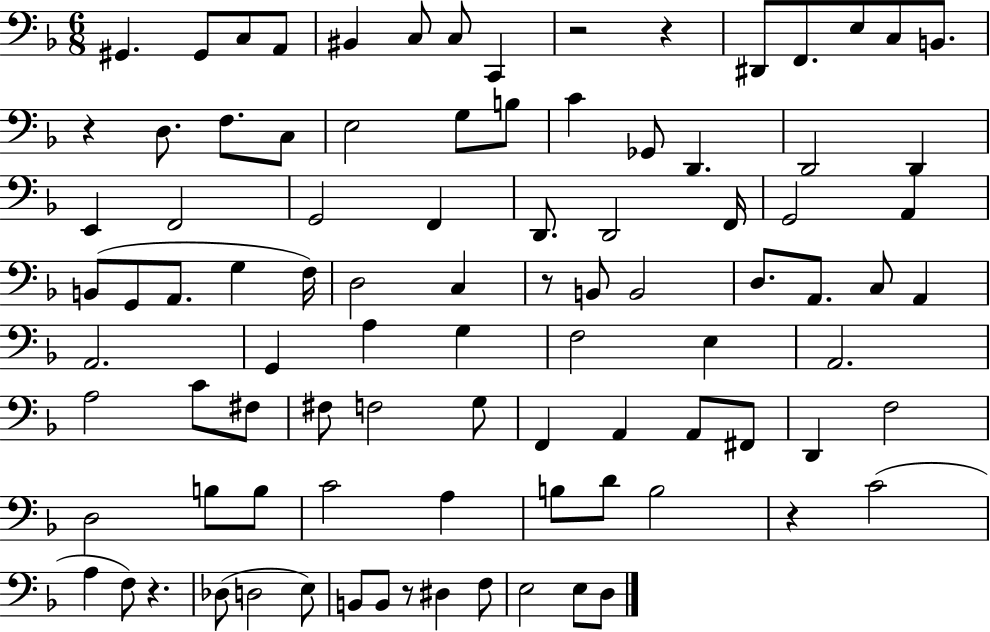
G#2/q. G#2/e C3/e A2/e B#2/q C3/e C3/e C2/q R/h R/q D#2/e F2/e. E3/e C3/e B2/e. R/q D3/e. F3/e. C3/e E3/h G3/e B3/e C4/q Gb2/e D2/q. D2/h D2/q E2/q F2/h G2/h F2/q D2/e. D2/h F2/s G2/h A2/q B2/e G2/e A2/e. G3/q F3/s D3/h C3/q R/e B2/e B2/h D3/e. A2/e. C3/e A2/q A2/h. G2/q A3/q G3/q F3/h E3/q A2/h. A3/h C4/e F#3/e F#3/e F3/h G3/e F2/q A2/q A2/e F#2/e D2/q F3/h D3/h B3/e B3/e C4/h A3/q B3/e D4/e B3/h R/q C4/h A3/q F3/e R/q. Db3/e D3/h E3/e B2/e B2/e R/e D#3/q F3/e E3/h E3/e D3/e